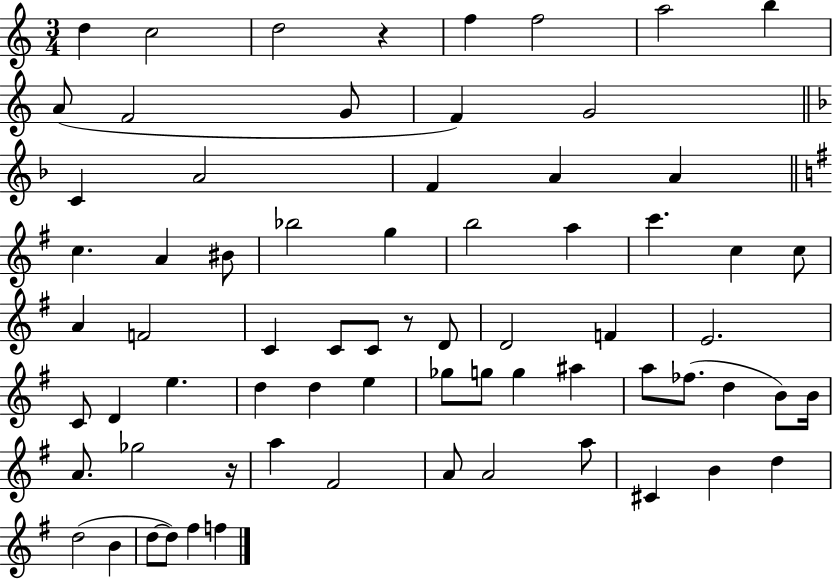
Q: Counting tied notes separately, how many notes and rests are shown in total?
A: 70